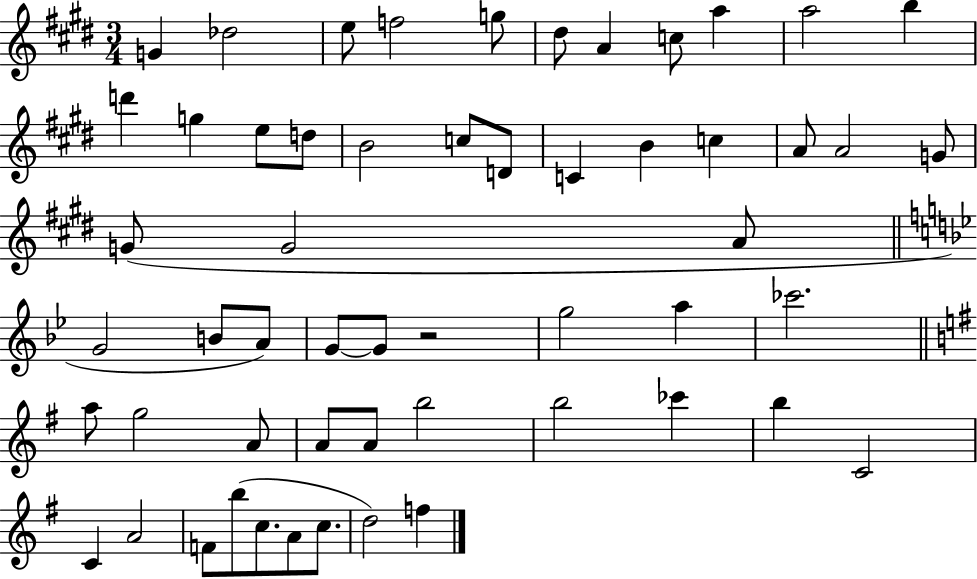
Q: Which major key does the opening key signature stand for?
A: E major